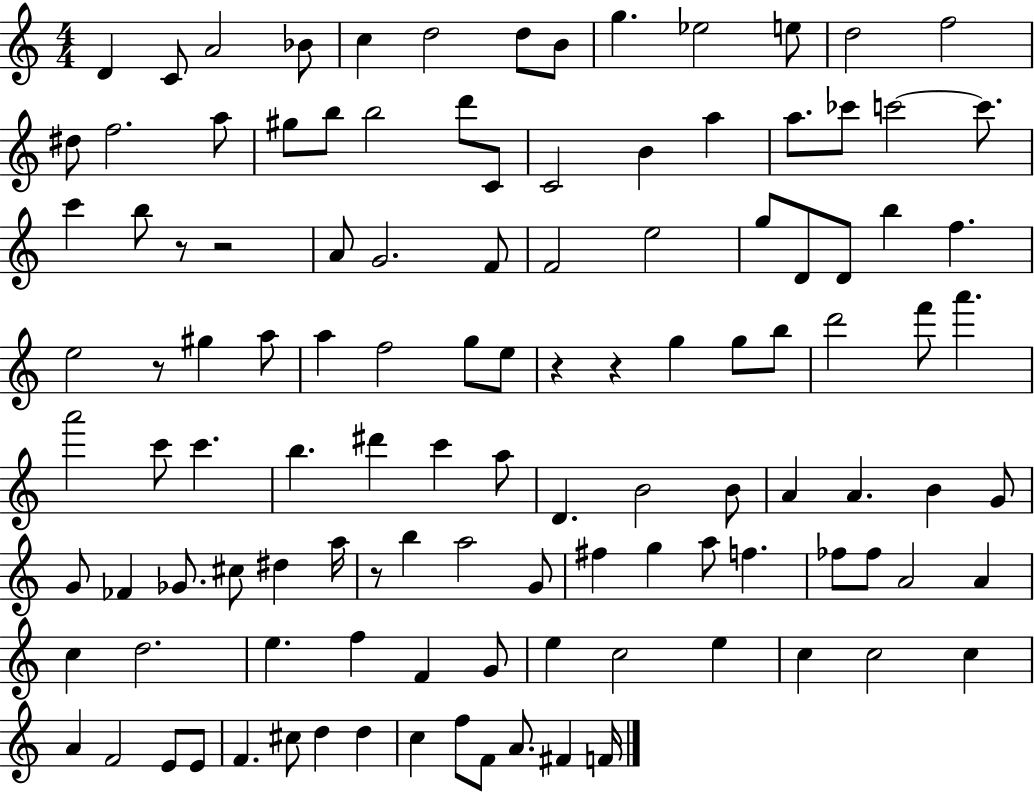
D4/q C4/e A4/h Bb4/e C5/q D5/h D5/e B4/e G5/q. Eb5/h E5/e D5/h F5/h D#5/e F5/h. A5/e G#5/e B5/e B5/h D6/e C4/e C4/h B4/q A5/q A5/e. Cb6/e C6/h C6/e. C6/q B5/e R/e R/h A4/e G4/h. F4/e F4/h E5/h G5/e D4/e D4/e B5/q F5/q. E5/h R/e G#5/q A5/e A5/q F5/h G5/e E5/e R/q R/q G5/q G5/e B5/e D6/h F6/e A6/q. A6/h C6/e C6/q. B5/q. D#6/q C6/q A5/e D4/q. B4/h B4/e A4/q A4/q. B4/q G4/e G4/e Fb4/q Gb4/e. C#5/e D#5/q A5/s R/e B5/q A5/h G4/e F#5/q G5/q A5/e F5/q. Fb5/e Fb5/e A4/h A4/q C5/q D5/h. E5/q. F5/q F4/q G4/e E5/q C5/h E5/q C5/q C5/h C5/q A4/q F4/h E4/e E4/e F4/q. C#5/e D5/q D5/q C5/q F5/e F4/e A4/e. F#4/q F4/s